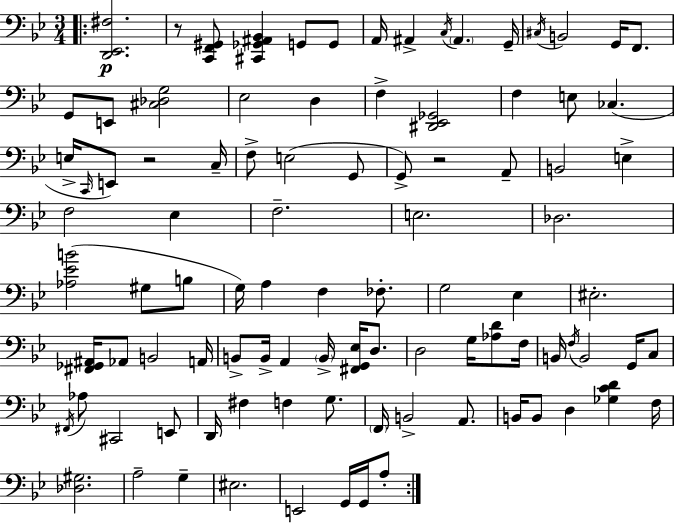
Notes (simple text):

[D2,Eb2,F#3]/h. R/e [C2,F2,G#2]/e [C#2,Gb2,A#2,Bb2]/q G2/e G2/e A2/s A#2/q {C3/s} A#2/q. G2/s {C#3/s} B2/h G2/s F2/e. G2/e E2/e [C#3,Db3,G3]/h Eb3/h D3/q F3/q [D#2,Eb2,Gb2]/h F3/q E3/e Cb3/q. E3/s {C2/s} E2/e R/h C3/s F3/e E3/h G2/e G2/e R/h A2/e B2/h E3/q F3/h Eb3/q F3/h. E3/h. Db3/h. [Ab3,Eb4,B4]/h G#3/e B3/e G3/s A3/q F3/q Fb3/e. G3/h Eb3/q E#3/h. [F#2,Gb2,A#2]/s Ab2/e B2/h A2/s B2/e B2/s A2/q B2/s [F#2,G2,Eb3]/s D3/e. D3/h G3/s [Ab3,D4]/e F3/s B2/s {F3/s} B2/h G2/s C3/e {F#2/s} Ab3/e C#2/h E2/e D2/s F#3/q F3/q G3/e. F2/s B2/h A2/e. B2/s B2/e D3/q [Gb3,C4,D4]/q F3/s [Db3,G#3]/h. A3/h G3/q E#3/h. E2/h G2/s G2/s A3/e